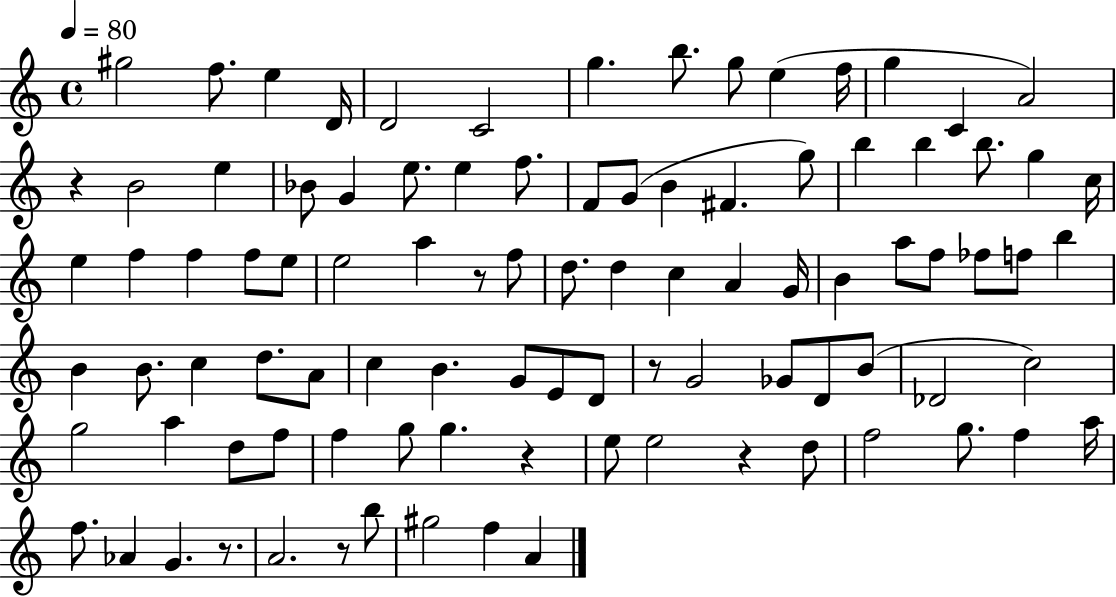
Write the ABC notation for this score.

X:1
T:
M:C
L:1/8
Q:1/4=80
K:C
^g4 f3/2 e2 D/2 | D4 C4 | g3 b3/2 g (e2 f/2 | g2 C2 A4) |
z2 B4 e2 | _B G2 e3/2 e2 f3/2 | F (G B2 ^F3 g) | b2 b2 b3/2 g2 c/2 |
e2 f2 f2 f e | e4 a2 z f | d3/2 d2 c2 A2 G/2 | B2 a f _f =f b2 |
B2 B3/2 c2 d3/2 A | c2 B3 G E D | z G4 _G D (B | _D4 c4) |
g4 a2 d f | f2 g g3 z2 | e e4 z2 d | f4 g3/2 f2 a/2 |
f3/2 _A2 G3 z3/2 | A6 z b | ^g4 f2 A2 |]